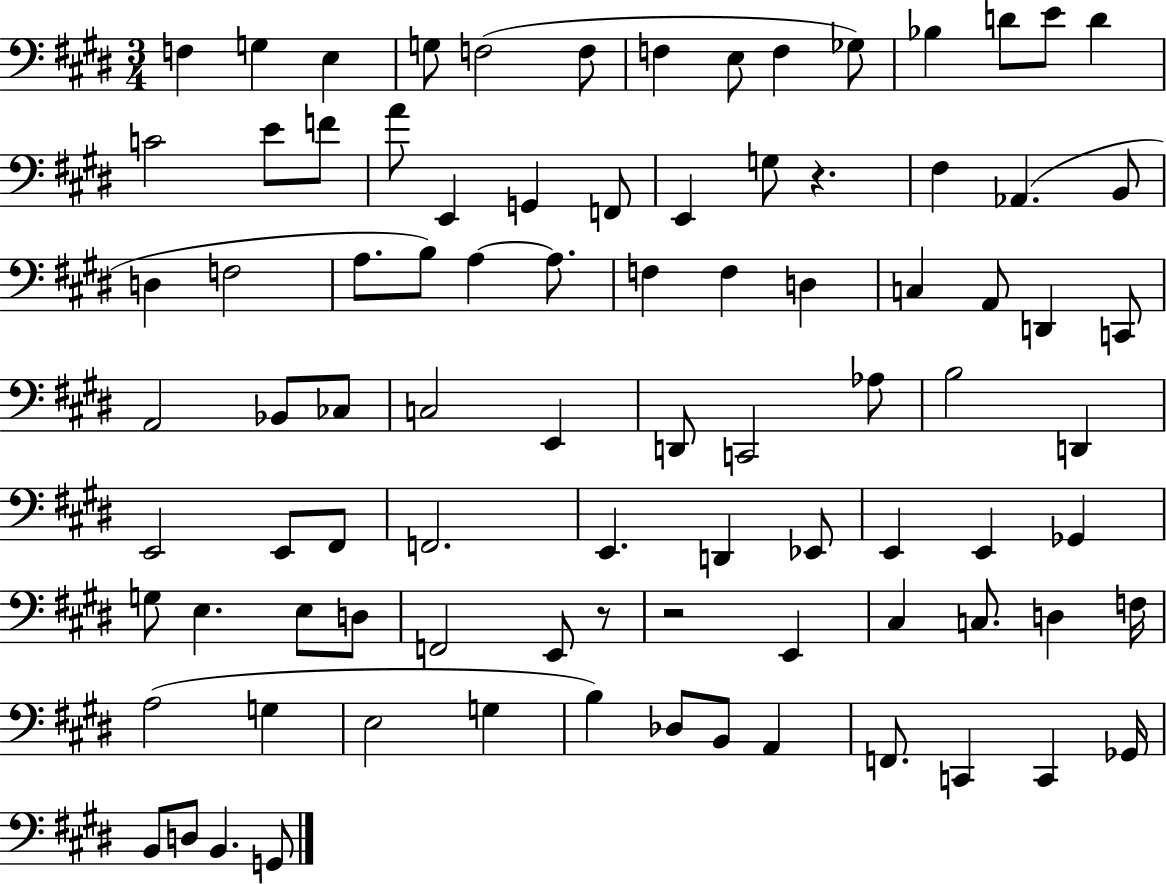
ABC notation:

X:1
T:
M:3/4
L:1/8
K:E clef=bass
=F,2 =G,2 E,2 | =G, (=F,4 =F, | =F,2 E, =F,2 _G,) | _B,2 =D E =D2 |
=C4 E =F | A E,,2 =G,,2 =F,, | E,,2 =G, z3 | F,2 (_A,,3 B,, |
=D,2 =F,4 | A,3/2 B,) A,2- A,3/2 | =F,2 =F,2 =D,2 | =C,2 A,, =D,,2 =C,, |
A,,4 _B,, _C, | =C,4 E,,2 | =D,, =C,,4 _A, | B,4 =D,,2 |
E,,4 E,, F,, | =F,,6 | E,,3 =D,,2 _E,, | E,,2 E,,2 _G,,2 |
=G, E,3 E, =D, | =F,,4 E,, z | z4 E,,2 | C,2 =C,3/2 =D,2 =F,/2 |
(A,4 =G,2 | E,4 =G,2 | B,2) _D, B,, A,,2 | =F,,3/2 =C,,2 =C,,2 _G,,/2 |
B,, =D, B,,3 =G,, |]